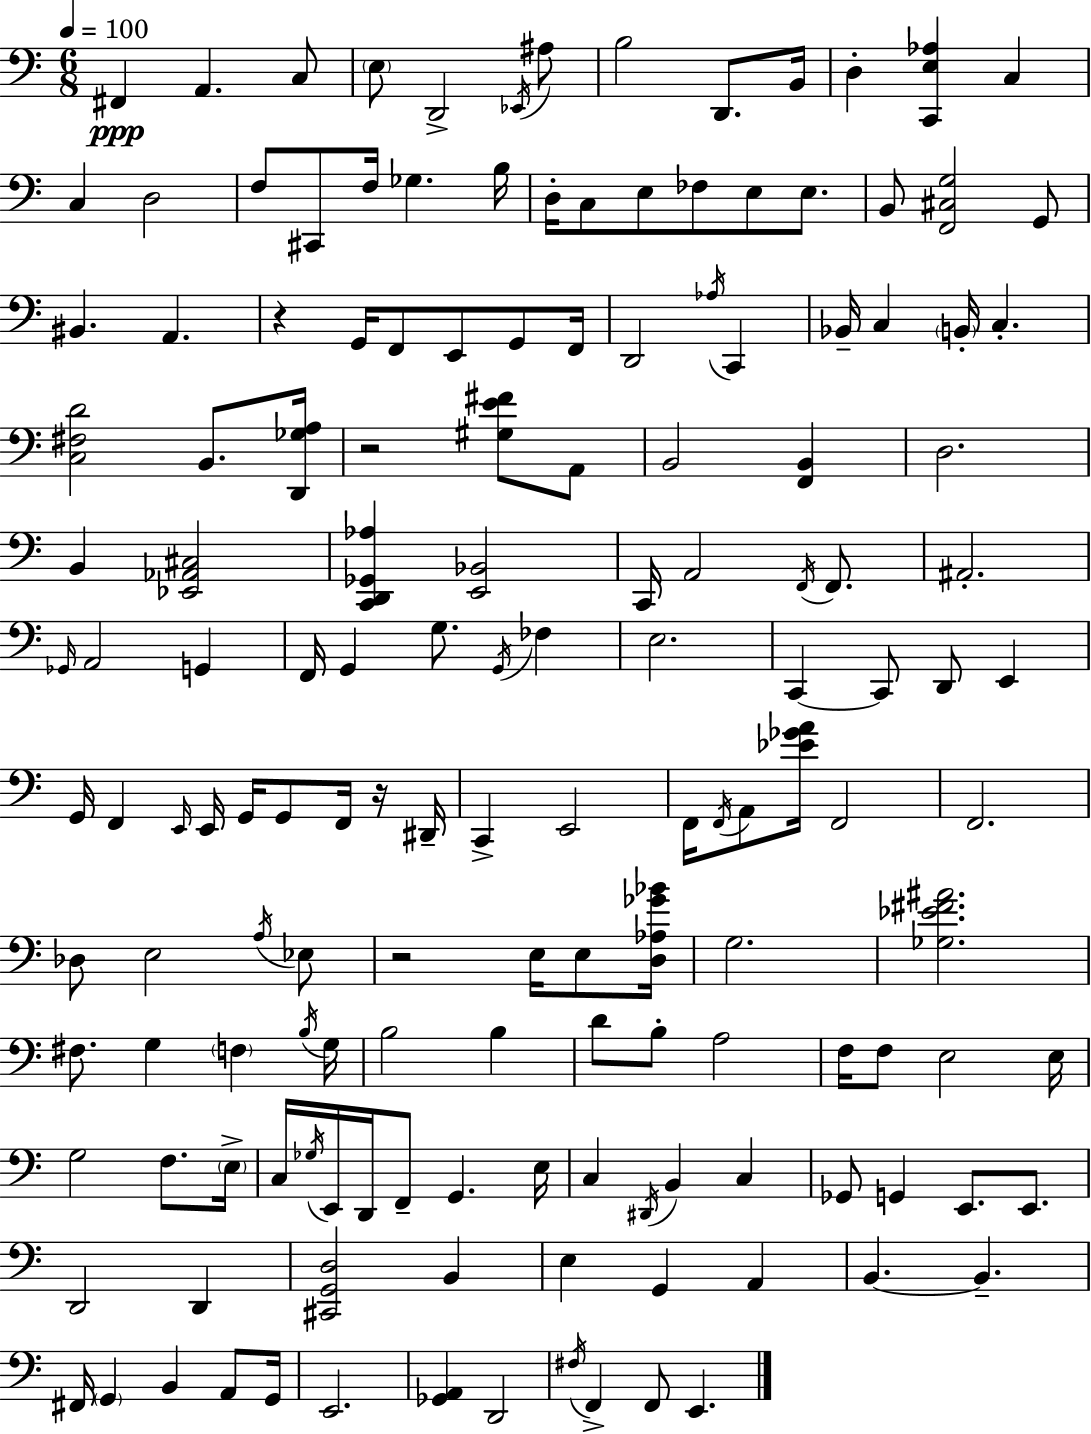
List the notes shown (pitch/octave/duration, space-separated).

F#2/q A2/q. C3/e E3/e D2/h {Eb2/s} A#3/e B3/h D2/e. B2/s D3/q [C2,E3,Ab3]/q C3/q C3/q D3/h F3/e C#2/e F3/s Gb3/q. B3/s D3/s C3/e E3/e Fb3/e E3/e E3/e. B2/e [F2,C#3,G3]/h G2/e B#2/q. A2/q. R/q G2/s F2/e E2/e G2/e F2/s D2/h {Ab3/s} C2/q Bb2/s C3/q B2/s C3/q. [C3,F#3,D4]/h B2/e. [D2,Gb3,A3]/s R/h [G#3,E4,F#4]/e A2/e B2/h [F2,B2]/q D3/h. B2/q [Eb2,Ab2,C#3]/h [C2,D2,Gb2,Ab3]/q [E2,Bb2]/h C2/s A2/h {F2/s} F2/e. A#2/h. {Gb2/s} A2/h G2/q F2/s G2/q G3/e. {G2/s} Fb3/q E3/h. C2/q C2/e D2/e E2/q G2/s F2/q {E2/s} E2/s G2/s G2/e F2/s R/s D#2/s C2/q E2/h F2/s {F2/s} A2/e [Eb4,Gb4,A4]/s F2/h F2/h. Db3/e E3/h {A3/s} Eb3/e R/h E3/s E3/e [D3,Ab3,Gb4,Bb4]/s G3/h. [Gb3,Eb4,F#4,A#4]/h. F#3/e. G3/q F3/q {B3/s} G3/s B3/h B3/q D4/e B3/e A3/h F3/s F3/e E3/h E3/s G3/h F3/e. E3/s C3/s {Gb3/s} E2/s D2/s F2/e G2/q. E3/s C3/q {D#2/s} B2/q C3/q Gb2/e G2/q E2/e. E2/e. D2/h D2/q [C#2,G2,D3]/h B2/q E3/q G2/q A2/q B2/q. B2/q. F#2/s G2/q B2/q A2/e G2/s E2/h. [Gb2,A2]/q D2/h {F#3/s} F2/q F2/e E2/q.